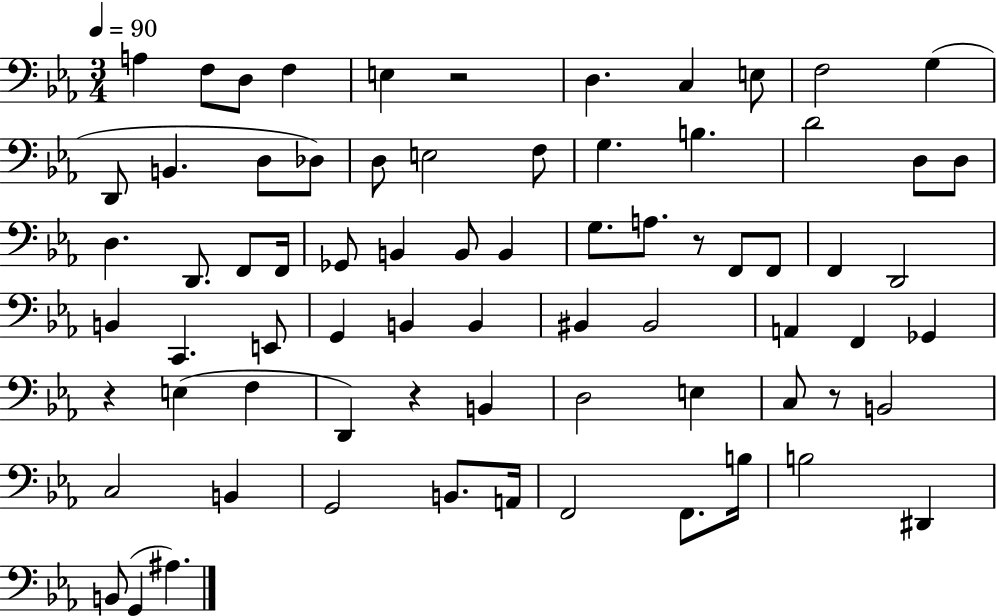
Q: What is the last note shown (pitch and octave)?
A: A#3